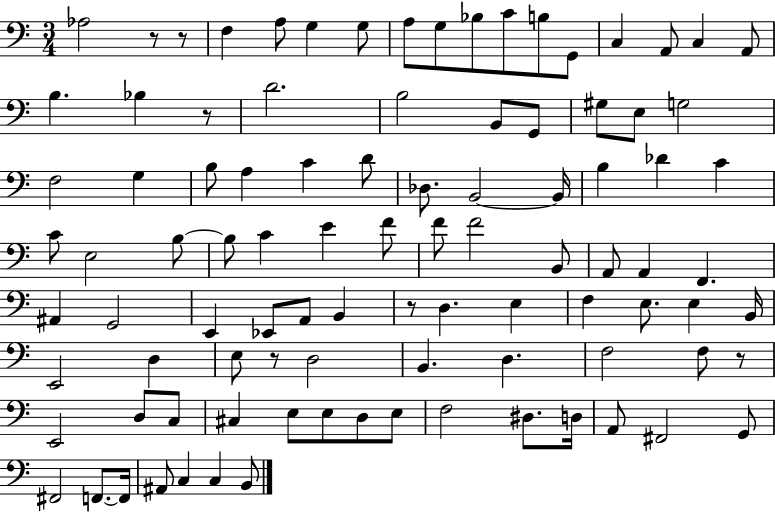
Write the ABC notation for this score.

X:1
T:
M:3/4
L:1/8
K:C clef=bass
_A,4 z z | F,2 A, G,2 G, | A, G, _B, C =B, G,, | C,2 A,, C,2 A,, |
B,3 _B,2 z | D6 | B,4 B,, G,, | ^G, E, =G,4 |
F,4 G,2 | B, A,2 C2 D | _D,3/2 B,,4- B,,/2 | B,2 _D2 C2 |
C E,4 B,- | B, C2 E2 F | F F4 B,, | A,, A,,2 F,,3 |
^A,,2 G,,4 | E,,2 _E,, A,, B,,2 | z D,3 E,2 | F,2 E,3/2 E,2 B,,/2 |
E,,4 D,2 | E, z D,4 | B,,3 D,3 | F,4 F, z |
E,,4 D, C, | ^C,2 E, E, D, E, | F,4 ^D,3/2 =D,/2 | A,, ^F,,4 G,, |
^F,,4 =F,,3/2- =F,,/2 | ^A,, C,2 C,2 B,, |]